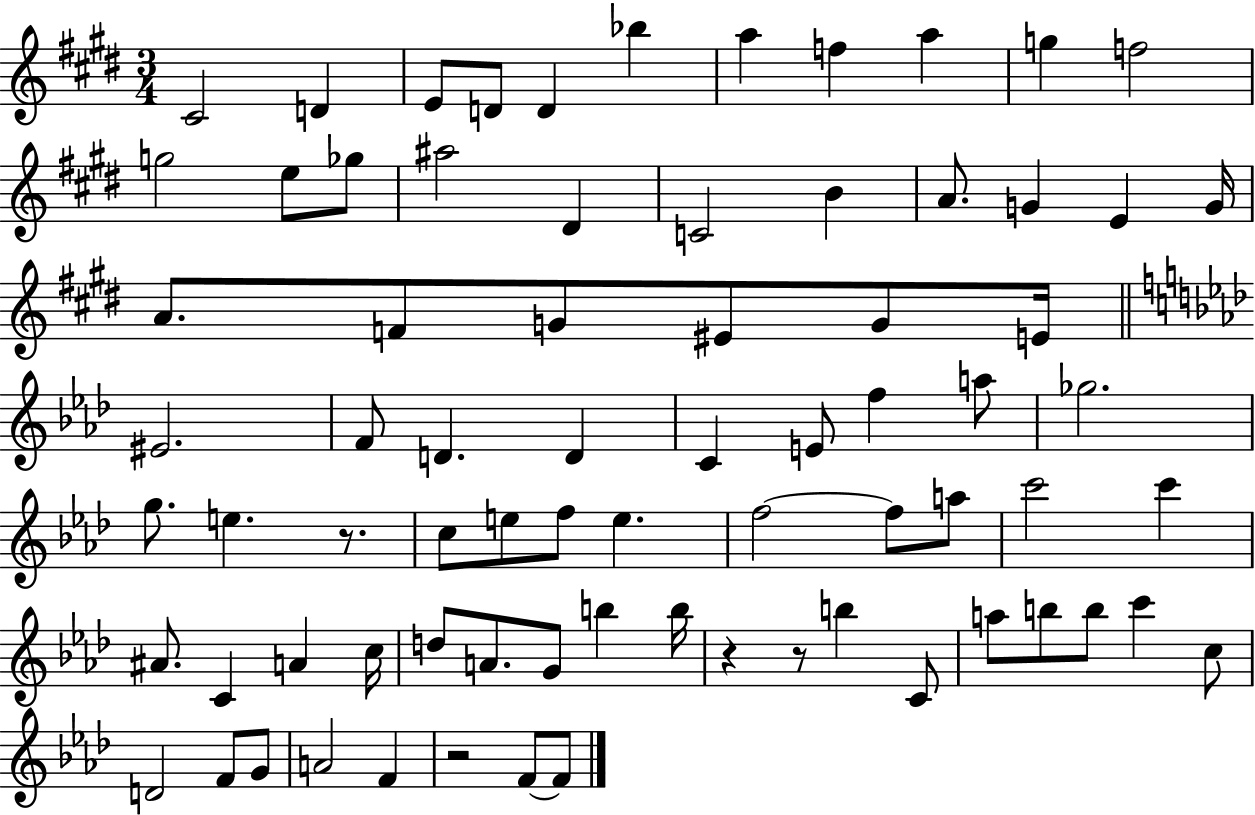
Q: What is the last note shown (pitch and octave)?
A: F4